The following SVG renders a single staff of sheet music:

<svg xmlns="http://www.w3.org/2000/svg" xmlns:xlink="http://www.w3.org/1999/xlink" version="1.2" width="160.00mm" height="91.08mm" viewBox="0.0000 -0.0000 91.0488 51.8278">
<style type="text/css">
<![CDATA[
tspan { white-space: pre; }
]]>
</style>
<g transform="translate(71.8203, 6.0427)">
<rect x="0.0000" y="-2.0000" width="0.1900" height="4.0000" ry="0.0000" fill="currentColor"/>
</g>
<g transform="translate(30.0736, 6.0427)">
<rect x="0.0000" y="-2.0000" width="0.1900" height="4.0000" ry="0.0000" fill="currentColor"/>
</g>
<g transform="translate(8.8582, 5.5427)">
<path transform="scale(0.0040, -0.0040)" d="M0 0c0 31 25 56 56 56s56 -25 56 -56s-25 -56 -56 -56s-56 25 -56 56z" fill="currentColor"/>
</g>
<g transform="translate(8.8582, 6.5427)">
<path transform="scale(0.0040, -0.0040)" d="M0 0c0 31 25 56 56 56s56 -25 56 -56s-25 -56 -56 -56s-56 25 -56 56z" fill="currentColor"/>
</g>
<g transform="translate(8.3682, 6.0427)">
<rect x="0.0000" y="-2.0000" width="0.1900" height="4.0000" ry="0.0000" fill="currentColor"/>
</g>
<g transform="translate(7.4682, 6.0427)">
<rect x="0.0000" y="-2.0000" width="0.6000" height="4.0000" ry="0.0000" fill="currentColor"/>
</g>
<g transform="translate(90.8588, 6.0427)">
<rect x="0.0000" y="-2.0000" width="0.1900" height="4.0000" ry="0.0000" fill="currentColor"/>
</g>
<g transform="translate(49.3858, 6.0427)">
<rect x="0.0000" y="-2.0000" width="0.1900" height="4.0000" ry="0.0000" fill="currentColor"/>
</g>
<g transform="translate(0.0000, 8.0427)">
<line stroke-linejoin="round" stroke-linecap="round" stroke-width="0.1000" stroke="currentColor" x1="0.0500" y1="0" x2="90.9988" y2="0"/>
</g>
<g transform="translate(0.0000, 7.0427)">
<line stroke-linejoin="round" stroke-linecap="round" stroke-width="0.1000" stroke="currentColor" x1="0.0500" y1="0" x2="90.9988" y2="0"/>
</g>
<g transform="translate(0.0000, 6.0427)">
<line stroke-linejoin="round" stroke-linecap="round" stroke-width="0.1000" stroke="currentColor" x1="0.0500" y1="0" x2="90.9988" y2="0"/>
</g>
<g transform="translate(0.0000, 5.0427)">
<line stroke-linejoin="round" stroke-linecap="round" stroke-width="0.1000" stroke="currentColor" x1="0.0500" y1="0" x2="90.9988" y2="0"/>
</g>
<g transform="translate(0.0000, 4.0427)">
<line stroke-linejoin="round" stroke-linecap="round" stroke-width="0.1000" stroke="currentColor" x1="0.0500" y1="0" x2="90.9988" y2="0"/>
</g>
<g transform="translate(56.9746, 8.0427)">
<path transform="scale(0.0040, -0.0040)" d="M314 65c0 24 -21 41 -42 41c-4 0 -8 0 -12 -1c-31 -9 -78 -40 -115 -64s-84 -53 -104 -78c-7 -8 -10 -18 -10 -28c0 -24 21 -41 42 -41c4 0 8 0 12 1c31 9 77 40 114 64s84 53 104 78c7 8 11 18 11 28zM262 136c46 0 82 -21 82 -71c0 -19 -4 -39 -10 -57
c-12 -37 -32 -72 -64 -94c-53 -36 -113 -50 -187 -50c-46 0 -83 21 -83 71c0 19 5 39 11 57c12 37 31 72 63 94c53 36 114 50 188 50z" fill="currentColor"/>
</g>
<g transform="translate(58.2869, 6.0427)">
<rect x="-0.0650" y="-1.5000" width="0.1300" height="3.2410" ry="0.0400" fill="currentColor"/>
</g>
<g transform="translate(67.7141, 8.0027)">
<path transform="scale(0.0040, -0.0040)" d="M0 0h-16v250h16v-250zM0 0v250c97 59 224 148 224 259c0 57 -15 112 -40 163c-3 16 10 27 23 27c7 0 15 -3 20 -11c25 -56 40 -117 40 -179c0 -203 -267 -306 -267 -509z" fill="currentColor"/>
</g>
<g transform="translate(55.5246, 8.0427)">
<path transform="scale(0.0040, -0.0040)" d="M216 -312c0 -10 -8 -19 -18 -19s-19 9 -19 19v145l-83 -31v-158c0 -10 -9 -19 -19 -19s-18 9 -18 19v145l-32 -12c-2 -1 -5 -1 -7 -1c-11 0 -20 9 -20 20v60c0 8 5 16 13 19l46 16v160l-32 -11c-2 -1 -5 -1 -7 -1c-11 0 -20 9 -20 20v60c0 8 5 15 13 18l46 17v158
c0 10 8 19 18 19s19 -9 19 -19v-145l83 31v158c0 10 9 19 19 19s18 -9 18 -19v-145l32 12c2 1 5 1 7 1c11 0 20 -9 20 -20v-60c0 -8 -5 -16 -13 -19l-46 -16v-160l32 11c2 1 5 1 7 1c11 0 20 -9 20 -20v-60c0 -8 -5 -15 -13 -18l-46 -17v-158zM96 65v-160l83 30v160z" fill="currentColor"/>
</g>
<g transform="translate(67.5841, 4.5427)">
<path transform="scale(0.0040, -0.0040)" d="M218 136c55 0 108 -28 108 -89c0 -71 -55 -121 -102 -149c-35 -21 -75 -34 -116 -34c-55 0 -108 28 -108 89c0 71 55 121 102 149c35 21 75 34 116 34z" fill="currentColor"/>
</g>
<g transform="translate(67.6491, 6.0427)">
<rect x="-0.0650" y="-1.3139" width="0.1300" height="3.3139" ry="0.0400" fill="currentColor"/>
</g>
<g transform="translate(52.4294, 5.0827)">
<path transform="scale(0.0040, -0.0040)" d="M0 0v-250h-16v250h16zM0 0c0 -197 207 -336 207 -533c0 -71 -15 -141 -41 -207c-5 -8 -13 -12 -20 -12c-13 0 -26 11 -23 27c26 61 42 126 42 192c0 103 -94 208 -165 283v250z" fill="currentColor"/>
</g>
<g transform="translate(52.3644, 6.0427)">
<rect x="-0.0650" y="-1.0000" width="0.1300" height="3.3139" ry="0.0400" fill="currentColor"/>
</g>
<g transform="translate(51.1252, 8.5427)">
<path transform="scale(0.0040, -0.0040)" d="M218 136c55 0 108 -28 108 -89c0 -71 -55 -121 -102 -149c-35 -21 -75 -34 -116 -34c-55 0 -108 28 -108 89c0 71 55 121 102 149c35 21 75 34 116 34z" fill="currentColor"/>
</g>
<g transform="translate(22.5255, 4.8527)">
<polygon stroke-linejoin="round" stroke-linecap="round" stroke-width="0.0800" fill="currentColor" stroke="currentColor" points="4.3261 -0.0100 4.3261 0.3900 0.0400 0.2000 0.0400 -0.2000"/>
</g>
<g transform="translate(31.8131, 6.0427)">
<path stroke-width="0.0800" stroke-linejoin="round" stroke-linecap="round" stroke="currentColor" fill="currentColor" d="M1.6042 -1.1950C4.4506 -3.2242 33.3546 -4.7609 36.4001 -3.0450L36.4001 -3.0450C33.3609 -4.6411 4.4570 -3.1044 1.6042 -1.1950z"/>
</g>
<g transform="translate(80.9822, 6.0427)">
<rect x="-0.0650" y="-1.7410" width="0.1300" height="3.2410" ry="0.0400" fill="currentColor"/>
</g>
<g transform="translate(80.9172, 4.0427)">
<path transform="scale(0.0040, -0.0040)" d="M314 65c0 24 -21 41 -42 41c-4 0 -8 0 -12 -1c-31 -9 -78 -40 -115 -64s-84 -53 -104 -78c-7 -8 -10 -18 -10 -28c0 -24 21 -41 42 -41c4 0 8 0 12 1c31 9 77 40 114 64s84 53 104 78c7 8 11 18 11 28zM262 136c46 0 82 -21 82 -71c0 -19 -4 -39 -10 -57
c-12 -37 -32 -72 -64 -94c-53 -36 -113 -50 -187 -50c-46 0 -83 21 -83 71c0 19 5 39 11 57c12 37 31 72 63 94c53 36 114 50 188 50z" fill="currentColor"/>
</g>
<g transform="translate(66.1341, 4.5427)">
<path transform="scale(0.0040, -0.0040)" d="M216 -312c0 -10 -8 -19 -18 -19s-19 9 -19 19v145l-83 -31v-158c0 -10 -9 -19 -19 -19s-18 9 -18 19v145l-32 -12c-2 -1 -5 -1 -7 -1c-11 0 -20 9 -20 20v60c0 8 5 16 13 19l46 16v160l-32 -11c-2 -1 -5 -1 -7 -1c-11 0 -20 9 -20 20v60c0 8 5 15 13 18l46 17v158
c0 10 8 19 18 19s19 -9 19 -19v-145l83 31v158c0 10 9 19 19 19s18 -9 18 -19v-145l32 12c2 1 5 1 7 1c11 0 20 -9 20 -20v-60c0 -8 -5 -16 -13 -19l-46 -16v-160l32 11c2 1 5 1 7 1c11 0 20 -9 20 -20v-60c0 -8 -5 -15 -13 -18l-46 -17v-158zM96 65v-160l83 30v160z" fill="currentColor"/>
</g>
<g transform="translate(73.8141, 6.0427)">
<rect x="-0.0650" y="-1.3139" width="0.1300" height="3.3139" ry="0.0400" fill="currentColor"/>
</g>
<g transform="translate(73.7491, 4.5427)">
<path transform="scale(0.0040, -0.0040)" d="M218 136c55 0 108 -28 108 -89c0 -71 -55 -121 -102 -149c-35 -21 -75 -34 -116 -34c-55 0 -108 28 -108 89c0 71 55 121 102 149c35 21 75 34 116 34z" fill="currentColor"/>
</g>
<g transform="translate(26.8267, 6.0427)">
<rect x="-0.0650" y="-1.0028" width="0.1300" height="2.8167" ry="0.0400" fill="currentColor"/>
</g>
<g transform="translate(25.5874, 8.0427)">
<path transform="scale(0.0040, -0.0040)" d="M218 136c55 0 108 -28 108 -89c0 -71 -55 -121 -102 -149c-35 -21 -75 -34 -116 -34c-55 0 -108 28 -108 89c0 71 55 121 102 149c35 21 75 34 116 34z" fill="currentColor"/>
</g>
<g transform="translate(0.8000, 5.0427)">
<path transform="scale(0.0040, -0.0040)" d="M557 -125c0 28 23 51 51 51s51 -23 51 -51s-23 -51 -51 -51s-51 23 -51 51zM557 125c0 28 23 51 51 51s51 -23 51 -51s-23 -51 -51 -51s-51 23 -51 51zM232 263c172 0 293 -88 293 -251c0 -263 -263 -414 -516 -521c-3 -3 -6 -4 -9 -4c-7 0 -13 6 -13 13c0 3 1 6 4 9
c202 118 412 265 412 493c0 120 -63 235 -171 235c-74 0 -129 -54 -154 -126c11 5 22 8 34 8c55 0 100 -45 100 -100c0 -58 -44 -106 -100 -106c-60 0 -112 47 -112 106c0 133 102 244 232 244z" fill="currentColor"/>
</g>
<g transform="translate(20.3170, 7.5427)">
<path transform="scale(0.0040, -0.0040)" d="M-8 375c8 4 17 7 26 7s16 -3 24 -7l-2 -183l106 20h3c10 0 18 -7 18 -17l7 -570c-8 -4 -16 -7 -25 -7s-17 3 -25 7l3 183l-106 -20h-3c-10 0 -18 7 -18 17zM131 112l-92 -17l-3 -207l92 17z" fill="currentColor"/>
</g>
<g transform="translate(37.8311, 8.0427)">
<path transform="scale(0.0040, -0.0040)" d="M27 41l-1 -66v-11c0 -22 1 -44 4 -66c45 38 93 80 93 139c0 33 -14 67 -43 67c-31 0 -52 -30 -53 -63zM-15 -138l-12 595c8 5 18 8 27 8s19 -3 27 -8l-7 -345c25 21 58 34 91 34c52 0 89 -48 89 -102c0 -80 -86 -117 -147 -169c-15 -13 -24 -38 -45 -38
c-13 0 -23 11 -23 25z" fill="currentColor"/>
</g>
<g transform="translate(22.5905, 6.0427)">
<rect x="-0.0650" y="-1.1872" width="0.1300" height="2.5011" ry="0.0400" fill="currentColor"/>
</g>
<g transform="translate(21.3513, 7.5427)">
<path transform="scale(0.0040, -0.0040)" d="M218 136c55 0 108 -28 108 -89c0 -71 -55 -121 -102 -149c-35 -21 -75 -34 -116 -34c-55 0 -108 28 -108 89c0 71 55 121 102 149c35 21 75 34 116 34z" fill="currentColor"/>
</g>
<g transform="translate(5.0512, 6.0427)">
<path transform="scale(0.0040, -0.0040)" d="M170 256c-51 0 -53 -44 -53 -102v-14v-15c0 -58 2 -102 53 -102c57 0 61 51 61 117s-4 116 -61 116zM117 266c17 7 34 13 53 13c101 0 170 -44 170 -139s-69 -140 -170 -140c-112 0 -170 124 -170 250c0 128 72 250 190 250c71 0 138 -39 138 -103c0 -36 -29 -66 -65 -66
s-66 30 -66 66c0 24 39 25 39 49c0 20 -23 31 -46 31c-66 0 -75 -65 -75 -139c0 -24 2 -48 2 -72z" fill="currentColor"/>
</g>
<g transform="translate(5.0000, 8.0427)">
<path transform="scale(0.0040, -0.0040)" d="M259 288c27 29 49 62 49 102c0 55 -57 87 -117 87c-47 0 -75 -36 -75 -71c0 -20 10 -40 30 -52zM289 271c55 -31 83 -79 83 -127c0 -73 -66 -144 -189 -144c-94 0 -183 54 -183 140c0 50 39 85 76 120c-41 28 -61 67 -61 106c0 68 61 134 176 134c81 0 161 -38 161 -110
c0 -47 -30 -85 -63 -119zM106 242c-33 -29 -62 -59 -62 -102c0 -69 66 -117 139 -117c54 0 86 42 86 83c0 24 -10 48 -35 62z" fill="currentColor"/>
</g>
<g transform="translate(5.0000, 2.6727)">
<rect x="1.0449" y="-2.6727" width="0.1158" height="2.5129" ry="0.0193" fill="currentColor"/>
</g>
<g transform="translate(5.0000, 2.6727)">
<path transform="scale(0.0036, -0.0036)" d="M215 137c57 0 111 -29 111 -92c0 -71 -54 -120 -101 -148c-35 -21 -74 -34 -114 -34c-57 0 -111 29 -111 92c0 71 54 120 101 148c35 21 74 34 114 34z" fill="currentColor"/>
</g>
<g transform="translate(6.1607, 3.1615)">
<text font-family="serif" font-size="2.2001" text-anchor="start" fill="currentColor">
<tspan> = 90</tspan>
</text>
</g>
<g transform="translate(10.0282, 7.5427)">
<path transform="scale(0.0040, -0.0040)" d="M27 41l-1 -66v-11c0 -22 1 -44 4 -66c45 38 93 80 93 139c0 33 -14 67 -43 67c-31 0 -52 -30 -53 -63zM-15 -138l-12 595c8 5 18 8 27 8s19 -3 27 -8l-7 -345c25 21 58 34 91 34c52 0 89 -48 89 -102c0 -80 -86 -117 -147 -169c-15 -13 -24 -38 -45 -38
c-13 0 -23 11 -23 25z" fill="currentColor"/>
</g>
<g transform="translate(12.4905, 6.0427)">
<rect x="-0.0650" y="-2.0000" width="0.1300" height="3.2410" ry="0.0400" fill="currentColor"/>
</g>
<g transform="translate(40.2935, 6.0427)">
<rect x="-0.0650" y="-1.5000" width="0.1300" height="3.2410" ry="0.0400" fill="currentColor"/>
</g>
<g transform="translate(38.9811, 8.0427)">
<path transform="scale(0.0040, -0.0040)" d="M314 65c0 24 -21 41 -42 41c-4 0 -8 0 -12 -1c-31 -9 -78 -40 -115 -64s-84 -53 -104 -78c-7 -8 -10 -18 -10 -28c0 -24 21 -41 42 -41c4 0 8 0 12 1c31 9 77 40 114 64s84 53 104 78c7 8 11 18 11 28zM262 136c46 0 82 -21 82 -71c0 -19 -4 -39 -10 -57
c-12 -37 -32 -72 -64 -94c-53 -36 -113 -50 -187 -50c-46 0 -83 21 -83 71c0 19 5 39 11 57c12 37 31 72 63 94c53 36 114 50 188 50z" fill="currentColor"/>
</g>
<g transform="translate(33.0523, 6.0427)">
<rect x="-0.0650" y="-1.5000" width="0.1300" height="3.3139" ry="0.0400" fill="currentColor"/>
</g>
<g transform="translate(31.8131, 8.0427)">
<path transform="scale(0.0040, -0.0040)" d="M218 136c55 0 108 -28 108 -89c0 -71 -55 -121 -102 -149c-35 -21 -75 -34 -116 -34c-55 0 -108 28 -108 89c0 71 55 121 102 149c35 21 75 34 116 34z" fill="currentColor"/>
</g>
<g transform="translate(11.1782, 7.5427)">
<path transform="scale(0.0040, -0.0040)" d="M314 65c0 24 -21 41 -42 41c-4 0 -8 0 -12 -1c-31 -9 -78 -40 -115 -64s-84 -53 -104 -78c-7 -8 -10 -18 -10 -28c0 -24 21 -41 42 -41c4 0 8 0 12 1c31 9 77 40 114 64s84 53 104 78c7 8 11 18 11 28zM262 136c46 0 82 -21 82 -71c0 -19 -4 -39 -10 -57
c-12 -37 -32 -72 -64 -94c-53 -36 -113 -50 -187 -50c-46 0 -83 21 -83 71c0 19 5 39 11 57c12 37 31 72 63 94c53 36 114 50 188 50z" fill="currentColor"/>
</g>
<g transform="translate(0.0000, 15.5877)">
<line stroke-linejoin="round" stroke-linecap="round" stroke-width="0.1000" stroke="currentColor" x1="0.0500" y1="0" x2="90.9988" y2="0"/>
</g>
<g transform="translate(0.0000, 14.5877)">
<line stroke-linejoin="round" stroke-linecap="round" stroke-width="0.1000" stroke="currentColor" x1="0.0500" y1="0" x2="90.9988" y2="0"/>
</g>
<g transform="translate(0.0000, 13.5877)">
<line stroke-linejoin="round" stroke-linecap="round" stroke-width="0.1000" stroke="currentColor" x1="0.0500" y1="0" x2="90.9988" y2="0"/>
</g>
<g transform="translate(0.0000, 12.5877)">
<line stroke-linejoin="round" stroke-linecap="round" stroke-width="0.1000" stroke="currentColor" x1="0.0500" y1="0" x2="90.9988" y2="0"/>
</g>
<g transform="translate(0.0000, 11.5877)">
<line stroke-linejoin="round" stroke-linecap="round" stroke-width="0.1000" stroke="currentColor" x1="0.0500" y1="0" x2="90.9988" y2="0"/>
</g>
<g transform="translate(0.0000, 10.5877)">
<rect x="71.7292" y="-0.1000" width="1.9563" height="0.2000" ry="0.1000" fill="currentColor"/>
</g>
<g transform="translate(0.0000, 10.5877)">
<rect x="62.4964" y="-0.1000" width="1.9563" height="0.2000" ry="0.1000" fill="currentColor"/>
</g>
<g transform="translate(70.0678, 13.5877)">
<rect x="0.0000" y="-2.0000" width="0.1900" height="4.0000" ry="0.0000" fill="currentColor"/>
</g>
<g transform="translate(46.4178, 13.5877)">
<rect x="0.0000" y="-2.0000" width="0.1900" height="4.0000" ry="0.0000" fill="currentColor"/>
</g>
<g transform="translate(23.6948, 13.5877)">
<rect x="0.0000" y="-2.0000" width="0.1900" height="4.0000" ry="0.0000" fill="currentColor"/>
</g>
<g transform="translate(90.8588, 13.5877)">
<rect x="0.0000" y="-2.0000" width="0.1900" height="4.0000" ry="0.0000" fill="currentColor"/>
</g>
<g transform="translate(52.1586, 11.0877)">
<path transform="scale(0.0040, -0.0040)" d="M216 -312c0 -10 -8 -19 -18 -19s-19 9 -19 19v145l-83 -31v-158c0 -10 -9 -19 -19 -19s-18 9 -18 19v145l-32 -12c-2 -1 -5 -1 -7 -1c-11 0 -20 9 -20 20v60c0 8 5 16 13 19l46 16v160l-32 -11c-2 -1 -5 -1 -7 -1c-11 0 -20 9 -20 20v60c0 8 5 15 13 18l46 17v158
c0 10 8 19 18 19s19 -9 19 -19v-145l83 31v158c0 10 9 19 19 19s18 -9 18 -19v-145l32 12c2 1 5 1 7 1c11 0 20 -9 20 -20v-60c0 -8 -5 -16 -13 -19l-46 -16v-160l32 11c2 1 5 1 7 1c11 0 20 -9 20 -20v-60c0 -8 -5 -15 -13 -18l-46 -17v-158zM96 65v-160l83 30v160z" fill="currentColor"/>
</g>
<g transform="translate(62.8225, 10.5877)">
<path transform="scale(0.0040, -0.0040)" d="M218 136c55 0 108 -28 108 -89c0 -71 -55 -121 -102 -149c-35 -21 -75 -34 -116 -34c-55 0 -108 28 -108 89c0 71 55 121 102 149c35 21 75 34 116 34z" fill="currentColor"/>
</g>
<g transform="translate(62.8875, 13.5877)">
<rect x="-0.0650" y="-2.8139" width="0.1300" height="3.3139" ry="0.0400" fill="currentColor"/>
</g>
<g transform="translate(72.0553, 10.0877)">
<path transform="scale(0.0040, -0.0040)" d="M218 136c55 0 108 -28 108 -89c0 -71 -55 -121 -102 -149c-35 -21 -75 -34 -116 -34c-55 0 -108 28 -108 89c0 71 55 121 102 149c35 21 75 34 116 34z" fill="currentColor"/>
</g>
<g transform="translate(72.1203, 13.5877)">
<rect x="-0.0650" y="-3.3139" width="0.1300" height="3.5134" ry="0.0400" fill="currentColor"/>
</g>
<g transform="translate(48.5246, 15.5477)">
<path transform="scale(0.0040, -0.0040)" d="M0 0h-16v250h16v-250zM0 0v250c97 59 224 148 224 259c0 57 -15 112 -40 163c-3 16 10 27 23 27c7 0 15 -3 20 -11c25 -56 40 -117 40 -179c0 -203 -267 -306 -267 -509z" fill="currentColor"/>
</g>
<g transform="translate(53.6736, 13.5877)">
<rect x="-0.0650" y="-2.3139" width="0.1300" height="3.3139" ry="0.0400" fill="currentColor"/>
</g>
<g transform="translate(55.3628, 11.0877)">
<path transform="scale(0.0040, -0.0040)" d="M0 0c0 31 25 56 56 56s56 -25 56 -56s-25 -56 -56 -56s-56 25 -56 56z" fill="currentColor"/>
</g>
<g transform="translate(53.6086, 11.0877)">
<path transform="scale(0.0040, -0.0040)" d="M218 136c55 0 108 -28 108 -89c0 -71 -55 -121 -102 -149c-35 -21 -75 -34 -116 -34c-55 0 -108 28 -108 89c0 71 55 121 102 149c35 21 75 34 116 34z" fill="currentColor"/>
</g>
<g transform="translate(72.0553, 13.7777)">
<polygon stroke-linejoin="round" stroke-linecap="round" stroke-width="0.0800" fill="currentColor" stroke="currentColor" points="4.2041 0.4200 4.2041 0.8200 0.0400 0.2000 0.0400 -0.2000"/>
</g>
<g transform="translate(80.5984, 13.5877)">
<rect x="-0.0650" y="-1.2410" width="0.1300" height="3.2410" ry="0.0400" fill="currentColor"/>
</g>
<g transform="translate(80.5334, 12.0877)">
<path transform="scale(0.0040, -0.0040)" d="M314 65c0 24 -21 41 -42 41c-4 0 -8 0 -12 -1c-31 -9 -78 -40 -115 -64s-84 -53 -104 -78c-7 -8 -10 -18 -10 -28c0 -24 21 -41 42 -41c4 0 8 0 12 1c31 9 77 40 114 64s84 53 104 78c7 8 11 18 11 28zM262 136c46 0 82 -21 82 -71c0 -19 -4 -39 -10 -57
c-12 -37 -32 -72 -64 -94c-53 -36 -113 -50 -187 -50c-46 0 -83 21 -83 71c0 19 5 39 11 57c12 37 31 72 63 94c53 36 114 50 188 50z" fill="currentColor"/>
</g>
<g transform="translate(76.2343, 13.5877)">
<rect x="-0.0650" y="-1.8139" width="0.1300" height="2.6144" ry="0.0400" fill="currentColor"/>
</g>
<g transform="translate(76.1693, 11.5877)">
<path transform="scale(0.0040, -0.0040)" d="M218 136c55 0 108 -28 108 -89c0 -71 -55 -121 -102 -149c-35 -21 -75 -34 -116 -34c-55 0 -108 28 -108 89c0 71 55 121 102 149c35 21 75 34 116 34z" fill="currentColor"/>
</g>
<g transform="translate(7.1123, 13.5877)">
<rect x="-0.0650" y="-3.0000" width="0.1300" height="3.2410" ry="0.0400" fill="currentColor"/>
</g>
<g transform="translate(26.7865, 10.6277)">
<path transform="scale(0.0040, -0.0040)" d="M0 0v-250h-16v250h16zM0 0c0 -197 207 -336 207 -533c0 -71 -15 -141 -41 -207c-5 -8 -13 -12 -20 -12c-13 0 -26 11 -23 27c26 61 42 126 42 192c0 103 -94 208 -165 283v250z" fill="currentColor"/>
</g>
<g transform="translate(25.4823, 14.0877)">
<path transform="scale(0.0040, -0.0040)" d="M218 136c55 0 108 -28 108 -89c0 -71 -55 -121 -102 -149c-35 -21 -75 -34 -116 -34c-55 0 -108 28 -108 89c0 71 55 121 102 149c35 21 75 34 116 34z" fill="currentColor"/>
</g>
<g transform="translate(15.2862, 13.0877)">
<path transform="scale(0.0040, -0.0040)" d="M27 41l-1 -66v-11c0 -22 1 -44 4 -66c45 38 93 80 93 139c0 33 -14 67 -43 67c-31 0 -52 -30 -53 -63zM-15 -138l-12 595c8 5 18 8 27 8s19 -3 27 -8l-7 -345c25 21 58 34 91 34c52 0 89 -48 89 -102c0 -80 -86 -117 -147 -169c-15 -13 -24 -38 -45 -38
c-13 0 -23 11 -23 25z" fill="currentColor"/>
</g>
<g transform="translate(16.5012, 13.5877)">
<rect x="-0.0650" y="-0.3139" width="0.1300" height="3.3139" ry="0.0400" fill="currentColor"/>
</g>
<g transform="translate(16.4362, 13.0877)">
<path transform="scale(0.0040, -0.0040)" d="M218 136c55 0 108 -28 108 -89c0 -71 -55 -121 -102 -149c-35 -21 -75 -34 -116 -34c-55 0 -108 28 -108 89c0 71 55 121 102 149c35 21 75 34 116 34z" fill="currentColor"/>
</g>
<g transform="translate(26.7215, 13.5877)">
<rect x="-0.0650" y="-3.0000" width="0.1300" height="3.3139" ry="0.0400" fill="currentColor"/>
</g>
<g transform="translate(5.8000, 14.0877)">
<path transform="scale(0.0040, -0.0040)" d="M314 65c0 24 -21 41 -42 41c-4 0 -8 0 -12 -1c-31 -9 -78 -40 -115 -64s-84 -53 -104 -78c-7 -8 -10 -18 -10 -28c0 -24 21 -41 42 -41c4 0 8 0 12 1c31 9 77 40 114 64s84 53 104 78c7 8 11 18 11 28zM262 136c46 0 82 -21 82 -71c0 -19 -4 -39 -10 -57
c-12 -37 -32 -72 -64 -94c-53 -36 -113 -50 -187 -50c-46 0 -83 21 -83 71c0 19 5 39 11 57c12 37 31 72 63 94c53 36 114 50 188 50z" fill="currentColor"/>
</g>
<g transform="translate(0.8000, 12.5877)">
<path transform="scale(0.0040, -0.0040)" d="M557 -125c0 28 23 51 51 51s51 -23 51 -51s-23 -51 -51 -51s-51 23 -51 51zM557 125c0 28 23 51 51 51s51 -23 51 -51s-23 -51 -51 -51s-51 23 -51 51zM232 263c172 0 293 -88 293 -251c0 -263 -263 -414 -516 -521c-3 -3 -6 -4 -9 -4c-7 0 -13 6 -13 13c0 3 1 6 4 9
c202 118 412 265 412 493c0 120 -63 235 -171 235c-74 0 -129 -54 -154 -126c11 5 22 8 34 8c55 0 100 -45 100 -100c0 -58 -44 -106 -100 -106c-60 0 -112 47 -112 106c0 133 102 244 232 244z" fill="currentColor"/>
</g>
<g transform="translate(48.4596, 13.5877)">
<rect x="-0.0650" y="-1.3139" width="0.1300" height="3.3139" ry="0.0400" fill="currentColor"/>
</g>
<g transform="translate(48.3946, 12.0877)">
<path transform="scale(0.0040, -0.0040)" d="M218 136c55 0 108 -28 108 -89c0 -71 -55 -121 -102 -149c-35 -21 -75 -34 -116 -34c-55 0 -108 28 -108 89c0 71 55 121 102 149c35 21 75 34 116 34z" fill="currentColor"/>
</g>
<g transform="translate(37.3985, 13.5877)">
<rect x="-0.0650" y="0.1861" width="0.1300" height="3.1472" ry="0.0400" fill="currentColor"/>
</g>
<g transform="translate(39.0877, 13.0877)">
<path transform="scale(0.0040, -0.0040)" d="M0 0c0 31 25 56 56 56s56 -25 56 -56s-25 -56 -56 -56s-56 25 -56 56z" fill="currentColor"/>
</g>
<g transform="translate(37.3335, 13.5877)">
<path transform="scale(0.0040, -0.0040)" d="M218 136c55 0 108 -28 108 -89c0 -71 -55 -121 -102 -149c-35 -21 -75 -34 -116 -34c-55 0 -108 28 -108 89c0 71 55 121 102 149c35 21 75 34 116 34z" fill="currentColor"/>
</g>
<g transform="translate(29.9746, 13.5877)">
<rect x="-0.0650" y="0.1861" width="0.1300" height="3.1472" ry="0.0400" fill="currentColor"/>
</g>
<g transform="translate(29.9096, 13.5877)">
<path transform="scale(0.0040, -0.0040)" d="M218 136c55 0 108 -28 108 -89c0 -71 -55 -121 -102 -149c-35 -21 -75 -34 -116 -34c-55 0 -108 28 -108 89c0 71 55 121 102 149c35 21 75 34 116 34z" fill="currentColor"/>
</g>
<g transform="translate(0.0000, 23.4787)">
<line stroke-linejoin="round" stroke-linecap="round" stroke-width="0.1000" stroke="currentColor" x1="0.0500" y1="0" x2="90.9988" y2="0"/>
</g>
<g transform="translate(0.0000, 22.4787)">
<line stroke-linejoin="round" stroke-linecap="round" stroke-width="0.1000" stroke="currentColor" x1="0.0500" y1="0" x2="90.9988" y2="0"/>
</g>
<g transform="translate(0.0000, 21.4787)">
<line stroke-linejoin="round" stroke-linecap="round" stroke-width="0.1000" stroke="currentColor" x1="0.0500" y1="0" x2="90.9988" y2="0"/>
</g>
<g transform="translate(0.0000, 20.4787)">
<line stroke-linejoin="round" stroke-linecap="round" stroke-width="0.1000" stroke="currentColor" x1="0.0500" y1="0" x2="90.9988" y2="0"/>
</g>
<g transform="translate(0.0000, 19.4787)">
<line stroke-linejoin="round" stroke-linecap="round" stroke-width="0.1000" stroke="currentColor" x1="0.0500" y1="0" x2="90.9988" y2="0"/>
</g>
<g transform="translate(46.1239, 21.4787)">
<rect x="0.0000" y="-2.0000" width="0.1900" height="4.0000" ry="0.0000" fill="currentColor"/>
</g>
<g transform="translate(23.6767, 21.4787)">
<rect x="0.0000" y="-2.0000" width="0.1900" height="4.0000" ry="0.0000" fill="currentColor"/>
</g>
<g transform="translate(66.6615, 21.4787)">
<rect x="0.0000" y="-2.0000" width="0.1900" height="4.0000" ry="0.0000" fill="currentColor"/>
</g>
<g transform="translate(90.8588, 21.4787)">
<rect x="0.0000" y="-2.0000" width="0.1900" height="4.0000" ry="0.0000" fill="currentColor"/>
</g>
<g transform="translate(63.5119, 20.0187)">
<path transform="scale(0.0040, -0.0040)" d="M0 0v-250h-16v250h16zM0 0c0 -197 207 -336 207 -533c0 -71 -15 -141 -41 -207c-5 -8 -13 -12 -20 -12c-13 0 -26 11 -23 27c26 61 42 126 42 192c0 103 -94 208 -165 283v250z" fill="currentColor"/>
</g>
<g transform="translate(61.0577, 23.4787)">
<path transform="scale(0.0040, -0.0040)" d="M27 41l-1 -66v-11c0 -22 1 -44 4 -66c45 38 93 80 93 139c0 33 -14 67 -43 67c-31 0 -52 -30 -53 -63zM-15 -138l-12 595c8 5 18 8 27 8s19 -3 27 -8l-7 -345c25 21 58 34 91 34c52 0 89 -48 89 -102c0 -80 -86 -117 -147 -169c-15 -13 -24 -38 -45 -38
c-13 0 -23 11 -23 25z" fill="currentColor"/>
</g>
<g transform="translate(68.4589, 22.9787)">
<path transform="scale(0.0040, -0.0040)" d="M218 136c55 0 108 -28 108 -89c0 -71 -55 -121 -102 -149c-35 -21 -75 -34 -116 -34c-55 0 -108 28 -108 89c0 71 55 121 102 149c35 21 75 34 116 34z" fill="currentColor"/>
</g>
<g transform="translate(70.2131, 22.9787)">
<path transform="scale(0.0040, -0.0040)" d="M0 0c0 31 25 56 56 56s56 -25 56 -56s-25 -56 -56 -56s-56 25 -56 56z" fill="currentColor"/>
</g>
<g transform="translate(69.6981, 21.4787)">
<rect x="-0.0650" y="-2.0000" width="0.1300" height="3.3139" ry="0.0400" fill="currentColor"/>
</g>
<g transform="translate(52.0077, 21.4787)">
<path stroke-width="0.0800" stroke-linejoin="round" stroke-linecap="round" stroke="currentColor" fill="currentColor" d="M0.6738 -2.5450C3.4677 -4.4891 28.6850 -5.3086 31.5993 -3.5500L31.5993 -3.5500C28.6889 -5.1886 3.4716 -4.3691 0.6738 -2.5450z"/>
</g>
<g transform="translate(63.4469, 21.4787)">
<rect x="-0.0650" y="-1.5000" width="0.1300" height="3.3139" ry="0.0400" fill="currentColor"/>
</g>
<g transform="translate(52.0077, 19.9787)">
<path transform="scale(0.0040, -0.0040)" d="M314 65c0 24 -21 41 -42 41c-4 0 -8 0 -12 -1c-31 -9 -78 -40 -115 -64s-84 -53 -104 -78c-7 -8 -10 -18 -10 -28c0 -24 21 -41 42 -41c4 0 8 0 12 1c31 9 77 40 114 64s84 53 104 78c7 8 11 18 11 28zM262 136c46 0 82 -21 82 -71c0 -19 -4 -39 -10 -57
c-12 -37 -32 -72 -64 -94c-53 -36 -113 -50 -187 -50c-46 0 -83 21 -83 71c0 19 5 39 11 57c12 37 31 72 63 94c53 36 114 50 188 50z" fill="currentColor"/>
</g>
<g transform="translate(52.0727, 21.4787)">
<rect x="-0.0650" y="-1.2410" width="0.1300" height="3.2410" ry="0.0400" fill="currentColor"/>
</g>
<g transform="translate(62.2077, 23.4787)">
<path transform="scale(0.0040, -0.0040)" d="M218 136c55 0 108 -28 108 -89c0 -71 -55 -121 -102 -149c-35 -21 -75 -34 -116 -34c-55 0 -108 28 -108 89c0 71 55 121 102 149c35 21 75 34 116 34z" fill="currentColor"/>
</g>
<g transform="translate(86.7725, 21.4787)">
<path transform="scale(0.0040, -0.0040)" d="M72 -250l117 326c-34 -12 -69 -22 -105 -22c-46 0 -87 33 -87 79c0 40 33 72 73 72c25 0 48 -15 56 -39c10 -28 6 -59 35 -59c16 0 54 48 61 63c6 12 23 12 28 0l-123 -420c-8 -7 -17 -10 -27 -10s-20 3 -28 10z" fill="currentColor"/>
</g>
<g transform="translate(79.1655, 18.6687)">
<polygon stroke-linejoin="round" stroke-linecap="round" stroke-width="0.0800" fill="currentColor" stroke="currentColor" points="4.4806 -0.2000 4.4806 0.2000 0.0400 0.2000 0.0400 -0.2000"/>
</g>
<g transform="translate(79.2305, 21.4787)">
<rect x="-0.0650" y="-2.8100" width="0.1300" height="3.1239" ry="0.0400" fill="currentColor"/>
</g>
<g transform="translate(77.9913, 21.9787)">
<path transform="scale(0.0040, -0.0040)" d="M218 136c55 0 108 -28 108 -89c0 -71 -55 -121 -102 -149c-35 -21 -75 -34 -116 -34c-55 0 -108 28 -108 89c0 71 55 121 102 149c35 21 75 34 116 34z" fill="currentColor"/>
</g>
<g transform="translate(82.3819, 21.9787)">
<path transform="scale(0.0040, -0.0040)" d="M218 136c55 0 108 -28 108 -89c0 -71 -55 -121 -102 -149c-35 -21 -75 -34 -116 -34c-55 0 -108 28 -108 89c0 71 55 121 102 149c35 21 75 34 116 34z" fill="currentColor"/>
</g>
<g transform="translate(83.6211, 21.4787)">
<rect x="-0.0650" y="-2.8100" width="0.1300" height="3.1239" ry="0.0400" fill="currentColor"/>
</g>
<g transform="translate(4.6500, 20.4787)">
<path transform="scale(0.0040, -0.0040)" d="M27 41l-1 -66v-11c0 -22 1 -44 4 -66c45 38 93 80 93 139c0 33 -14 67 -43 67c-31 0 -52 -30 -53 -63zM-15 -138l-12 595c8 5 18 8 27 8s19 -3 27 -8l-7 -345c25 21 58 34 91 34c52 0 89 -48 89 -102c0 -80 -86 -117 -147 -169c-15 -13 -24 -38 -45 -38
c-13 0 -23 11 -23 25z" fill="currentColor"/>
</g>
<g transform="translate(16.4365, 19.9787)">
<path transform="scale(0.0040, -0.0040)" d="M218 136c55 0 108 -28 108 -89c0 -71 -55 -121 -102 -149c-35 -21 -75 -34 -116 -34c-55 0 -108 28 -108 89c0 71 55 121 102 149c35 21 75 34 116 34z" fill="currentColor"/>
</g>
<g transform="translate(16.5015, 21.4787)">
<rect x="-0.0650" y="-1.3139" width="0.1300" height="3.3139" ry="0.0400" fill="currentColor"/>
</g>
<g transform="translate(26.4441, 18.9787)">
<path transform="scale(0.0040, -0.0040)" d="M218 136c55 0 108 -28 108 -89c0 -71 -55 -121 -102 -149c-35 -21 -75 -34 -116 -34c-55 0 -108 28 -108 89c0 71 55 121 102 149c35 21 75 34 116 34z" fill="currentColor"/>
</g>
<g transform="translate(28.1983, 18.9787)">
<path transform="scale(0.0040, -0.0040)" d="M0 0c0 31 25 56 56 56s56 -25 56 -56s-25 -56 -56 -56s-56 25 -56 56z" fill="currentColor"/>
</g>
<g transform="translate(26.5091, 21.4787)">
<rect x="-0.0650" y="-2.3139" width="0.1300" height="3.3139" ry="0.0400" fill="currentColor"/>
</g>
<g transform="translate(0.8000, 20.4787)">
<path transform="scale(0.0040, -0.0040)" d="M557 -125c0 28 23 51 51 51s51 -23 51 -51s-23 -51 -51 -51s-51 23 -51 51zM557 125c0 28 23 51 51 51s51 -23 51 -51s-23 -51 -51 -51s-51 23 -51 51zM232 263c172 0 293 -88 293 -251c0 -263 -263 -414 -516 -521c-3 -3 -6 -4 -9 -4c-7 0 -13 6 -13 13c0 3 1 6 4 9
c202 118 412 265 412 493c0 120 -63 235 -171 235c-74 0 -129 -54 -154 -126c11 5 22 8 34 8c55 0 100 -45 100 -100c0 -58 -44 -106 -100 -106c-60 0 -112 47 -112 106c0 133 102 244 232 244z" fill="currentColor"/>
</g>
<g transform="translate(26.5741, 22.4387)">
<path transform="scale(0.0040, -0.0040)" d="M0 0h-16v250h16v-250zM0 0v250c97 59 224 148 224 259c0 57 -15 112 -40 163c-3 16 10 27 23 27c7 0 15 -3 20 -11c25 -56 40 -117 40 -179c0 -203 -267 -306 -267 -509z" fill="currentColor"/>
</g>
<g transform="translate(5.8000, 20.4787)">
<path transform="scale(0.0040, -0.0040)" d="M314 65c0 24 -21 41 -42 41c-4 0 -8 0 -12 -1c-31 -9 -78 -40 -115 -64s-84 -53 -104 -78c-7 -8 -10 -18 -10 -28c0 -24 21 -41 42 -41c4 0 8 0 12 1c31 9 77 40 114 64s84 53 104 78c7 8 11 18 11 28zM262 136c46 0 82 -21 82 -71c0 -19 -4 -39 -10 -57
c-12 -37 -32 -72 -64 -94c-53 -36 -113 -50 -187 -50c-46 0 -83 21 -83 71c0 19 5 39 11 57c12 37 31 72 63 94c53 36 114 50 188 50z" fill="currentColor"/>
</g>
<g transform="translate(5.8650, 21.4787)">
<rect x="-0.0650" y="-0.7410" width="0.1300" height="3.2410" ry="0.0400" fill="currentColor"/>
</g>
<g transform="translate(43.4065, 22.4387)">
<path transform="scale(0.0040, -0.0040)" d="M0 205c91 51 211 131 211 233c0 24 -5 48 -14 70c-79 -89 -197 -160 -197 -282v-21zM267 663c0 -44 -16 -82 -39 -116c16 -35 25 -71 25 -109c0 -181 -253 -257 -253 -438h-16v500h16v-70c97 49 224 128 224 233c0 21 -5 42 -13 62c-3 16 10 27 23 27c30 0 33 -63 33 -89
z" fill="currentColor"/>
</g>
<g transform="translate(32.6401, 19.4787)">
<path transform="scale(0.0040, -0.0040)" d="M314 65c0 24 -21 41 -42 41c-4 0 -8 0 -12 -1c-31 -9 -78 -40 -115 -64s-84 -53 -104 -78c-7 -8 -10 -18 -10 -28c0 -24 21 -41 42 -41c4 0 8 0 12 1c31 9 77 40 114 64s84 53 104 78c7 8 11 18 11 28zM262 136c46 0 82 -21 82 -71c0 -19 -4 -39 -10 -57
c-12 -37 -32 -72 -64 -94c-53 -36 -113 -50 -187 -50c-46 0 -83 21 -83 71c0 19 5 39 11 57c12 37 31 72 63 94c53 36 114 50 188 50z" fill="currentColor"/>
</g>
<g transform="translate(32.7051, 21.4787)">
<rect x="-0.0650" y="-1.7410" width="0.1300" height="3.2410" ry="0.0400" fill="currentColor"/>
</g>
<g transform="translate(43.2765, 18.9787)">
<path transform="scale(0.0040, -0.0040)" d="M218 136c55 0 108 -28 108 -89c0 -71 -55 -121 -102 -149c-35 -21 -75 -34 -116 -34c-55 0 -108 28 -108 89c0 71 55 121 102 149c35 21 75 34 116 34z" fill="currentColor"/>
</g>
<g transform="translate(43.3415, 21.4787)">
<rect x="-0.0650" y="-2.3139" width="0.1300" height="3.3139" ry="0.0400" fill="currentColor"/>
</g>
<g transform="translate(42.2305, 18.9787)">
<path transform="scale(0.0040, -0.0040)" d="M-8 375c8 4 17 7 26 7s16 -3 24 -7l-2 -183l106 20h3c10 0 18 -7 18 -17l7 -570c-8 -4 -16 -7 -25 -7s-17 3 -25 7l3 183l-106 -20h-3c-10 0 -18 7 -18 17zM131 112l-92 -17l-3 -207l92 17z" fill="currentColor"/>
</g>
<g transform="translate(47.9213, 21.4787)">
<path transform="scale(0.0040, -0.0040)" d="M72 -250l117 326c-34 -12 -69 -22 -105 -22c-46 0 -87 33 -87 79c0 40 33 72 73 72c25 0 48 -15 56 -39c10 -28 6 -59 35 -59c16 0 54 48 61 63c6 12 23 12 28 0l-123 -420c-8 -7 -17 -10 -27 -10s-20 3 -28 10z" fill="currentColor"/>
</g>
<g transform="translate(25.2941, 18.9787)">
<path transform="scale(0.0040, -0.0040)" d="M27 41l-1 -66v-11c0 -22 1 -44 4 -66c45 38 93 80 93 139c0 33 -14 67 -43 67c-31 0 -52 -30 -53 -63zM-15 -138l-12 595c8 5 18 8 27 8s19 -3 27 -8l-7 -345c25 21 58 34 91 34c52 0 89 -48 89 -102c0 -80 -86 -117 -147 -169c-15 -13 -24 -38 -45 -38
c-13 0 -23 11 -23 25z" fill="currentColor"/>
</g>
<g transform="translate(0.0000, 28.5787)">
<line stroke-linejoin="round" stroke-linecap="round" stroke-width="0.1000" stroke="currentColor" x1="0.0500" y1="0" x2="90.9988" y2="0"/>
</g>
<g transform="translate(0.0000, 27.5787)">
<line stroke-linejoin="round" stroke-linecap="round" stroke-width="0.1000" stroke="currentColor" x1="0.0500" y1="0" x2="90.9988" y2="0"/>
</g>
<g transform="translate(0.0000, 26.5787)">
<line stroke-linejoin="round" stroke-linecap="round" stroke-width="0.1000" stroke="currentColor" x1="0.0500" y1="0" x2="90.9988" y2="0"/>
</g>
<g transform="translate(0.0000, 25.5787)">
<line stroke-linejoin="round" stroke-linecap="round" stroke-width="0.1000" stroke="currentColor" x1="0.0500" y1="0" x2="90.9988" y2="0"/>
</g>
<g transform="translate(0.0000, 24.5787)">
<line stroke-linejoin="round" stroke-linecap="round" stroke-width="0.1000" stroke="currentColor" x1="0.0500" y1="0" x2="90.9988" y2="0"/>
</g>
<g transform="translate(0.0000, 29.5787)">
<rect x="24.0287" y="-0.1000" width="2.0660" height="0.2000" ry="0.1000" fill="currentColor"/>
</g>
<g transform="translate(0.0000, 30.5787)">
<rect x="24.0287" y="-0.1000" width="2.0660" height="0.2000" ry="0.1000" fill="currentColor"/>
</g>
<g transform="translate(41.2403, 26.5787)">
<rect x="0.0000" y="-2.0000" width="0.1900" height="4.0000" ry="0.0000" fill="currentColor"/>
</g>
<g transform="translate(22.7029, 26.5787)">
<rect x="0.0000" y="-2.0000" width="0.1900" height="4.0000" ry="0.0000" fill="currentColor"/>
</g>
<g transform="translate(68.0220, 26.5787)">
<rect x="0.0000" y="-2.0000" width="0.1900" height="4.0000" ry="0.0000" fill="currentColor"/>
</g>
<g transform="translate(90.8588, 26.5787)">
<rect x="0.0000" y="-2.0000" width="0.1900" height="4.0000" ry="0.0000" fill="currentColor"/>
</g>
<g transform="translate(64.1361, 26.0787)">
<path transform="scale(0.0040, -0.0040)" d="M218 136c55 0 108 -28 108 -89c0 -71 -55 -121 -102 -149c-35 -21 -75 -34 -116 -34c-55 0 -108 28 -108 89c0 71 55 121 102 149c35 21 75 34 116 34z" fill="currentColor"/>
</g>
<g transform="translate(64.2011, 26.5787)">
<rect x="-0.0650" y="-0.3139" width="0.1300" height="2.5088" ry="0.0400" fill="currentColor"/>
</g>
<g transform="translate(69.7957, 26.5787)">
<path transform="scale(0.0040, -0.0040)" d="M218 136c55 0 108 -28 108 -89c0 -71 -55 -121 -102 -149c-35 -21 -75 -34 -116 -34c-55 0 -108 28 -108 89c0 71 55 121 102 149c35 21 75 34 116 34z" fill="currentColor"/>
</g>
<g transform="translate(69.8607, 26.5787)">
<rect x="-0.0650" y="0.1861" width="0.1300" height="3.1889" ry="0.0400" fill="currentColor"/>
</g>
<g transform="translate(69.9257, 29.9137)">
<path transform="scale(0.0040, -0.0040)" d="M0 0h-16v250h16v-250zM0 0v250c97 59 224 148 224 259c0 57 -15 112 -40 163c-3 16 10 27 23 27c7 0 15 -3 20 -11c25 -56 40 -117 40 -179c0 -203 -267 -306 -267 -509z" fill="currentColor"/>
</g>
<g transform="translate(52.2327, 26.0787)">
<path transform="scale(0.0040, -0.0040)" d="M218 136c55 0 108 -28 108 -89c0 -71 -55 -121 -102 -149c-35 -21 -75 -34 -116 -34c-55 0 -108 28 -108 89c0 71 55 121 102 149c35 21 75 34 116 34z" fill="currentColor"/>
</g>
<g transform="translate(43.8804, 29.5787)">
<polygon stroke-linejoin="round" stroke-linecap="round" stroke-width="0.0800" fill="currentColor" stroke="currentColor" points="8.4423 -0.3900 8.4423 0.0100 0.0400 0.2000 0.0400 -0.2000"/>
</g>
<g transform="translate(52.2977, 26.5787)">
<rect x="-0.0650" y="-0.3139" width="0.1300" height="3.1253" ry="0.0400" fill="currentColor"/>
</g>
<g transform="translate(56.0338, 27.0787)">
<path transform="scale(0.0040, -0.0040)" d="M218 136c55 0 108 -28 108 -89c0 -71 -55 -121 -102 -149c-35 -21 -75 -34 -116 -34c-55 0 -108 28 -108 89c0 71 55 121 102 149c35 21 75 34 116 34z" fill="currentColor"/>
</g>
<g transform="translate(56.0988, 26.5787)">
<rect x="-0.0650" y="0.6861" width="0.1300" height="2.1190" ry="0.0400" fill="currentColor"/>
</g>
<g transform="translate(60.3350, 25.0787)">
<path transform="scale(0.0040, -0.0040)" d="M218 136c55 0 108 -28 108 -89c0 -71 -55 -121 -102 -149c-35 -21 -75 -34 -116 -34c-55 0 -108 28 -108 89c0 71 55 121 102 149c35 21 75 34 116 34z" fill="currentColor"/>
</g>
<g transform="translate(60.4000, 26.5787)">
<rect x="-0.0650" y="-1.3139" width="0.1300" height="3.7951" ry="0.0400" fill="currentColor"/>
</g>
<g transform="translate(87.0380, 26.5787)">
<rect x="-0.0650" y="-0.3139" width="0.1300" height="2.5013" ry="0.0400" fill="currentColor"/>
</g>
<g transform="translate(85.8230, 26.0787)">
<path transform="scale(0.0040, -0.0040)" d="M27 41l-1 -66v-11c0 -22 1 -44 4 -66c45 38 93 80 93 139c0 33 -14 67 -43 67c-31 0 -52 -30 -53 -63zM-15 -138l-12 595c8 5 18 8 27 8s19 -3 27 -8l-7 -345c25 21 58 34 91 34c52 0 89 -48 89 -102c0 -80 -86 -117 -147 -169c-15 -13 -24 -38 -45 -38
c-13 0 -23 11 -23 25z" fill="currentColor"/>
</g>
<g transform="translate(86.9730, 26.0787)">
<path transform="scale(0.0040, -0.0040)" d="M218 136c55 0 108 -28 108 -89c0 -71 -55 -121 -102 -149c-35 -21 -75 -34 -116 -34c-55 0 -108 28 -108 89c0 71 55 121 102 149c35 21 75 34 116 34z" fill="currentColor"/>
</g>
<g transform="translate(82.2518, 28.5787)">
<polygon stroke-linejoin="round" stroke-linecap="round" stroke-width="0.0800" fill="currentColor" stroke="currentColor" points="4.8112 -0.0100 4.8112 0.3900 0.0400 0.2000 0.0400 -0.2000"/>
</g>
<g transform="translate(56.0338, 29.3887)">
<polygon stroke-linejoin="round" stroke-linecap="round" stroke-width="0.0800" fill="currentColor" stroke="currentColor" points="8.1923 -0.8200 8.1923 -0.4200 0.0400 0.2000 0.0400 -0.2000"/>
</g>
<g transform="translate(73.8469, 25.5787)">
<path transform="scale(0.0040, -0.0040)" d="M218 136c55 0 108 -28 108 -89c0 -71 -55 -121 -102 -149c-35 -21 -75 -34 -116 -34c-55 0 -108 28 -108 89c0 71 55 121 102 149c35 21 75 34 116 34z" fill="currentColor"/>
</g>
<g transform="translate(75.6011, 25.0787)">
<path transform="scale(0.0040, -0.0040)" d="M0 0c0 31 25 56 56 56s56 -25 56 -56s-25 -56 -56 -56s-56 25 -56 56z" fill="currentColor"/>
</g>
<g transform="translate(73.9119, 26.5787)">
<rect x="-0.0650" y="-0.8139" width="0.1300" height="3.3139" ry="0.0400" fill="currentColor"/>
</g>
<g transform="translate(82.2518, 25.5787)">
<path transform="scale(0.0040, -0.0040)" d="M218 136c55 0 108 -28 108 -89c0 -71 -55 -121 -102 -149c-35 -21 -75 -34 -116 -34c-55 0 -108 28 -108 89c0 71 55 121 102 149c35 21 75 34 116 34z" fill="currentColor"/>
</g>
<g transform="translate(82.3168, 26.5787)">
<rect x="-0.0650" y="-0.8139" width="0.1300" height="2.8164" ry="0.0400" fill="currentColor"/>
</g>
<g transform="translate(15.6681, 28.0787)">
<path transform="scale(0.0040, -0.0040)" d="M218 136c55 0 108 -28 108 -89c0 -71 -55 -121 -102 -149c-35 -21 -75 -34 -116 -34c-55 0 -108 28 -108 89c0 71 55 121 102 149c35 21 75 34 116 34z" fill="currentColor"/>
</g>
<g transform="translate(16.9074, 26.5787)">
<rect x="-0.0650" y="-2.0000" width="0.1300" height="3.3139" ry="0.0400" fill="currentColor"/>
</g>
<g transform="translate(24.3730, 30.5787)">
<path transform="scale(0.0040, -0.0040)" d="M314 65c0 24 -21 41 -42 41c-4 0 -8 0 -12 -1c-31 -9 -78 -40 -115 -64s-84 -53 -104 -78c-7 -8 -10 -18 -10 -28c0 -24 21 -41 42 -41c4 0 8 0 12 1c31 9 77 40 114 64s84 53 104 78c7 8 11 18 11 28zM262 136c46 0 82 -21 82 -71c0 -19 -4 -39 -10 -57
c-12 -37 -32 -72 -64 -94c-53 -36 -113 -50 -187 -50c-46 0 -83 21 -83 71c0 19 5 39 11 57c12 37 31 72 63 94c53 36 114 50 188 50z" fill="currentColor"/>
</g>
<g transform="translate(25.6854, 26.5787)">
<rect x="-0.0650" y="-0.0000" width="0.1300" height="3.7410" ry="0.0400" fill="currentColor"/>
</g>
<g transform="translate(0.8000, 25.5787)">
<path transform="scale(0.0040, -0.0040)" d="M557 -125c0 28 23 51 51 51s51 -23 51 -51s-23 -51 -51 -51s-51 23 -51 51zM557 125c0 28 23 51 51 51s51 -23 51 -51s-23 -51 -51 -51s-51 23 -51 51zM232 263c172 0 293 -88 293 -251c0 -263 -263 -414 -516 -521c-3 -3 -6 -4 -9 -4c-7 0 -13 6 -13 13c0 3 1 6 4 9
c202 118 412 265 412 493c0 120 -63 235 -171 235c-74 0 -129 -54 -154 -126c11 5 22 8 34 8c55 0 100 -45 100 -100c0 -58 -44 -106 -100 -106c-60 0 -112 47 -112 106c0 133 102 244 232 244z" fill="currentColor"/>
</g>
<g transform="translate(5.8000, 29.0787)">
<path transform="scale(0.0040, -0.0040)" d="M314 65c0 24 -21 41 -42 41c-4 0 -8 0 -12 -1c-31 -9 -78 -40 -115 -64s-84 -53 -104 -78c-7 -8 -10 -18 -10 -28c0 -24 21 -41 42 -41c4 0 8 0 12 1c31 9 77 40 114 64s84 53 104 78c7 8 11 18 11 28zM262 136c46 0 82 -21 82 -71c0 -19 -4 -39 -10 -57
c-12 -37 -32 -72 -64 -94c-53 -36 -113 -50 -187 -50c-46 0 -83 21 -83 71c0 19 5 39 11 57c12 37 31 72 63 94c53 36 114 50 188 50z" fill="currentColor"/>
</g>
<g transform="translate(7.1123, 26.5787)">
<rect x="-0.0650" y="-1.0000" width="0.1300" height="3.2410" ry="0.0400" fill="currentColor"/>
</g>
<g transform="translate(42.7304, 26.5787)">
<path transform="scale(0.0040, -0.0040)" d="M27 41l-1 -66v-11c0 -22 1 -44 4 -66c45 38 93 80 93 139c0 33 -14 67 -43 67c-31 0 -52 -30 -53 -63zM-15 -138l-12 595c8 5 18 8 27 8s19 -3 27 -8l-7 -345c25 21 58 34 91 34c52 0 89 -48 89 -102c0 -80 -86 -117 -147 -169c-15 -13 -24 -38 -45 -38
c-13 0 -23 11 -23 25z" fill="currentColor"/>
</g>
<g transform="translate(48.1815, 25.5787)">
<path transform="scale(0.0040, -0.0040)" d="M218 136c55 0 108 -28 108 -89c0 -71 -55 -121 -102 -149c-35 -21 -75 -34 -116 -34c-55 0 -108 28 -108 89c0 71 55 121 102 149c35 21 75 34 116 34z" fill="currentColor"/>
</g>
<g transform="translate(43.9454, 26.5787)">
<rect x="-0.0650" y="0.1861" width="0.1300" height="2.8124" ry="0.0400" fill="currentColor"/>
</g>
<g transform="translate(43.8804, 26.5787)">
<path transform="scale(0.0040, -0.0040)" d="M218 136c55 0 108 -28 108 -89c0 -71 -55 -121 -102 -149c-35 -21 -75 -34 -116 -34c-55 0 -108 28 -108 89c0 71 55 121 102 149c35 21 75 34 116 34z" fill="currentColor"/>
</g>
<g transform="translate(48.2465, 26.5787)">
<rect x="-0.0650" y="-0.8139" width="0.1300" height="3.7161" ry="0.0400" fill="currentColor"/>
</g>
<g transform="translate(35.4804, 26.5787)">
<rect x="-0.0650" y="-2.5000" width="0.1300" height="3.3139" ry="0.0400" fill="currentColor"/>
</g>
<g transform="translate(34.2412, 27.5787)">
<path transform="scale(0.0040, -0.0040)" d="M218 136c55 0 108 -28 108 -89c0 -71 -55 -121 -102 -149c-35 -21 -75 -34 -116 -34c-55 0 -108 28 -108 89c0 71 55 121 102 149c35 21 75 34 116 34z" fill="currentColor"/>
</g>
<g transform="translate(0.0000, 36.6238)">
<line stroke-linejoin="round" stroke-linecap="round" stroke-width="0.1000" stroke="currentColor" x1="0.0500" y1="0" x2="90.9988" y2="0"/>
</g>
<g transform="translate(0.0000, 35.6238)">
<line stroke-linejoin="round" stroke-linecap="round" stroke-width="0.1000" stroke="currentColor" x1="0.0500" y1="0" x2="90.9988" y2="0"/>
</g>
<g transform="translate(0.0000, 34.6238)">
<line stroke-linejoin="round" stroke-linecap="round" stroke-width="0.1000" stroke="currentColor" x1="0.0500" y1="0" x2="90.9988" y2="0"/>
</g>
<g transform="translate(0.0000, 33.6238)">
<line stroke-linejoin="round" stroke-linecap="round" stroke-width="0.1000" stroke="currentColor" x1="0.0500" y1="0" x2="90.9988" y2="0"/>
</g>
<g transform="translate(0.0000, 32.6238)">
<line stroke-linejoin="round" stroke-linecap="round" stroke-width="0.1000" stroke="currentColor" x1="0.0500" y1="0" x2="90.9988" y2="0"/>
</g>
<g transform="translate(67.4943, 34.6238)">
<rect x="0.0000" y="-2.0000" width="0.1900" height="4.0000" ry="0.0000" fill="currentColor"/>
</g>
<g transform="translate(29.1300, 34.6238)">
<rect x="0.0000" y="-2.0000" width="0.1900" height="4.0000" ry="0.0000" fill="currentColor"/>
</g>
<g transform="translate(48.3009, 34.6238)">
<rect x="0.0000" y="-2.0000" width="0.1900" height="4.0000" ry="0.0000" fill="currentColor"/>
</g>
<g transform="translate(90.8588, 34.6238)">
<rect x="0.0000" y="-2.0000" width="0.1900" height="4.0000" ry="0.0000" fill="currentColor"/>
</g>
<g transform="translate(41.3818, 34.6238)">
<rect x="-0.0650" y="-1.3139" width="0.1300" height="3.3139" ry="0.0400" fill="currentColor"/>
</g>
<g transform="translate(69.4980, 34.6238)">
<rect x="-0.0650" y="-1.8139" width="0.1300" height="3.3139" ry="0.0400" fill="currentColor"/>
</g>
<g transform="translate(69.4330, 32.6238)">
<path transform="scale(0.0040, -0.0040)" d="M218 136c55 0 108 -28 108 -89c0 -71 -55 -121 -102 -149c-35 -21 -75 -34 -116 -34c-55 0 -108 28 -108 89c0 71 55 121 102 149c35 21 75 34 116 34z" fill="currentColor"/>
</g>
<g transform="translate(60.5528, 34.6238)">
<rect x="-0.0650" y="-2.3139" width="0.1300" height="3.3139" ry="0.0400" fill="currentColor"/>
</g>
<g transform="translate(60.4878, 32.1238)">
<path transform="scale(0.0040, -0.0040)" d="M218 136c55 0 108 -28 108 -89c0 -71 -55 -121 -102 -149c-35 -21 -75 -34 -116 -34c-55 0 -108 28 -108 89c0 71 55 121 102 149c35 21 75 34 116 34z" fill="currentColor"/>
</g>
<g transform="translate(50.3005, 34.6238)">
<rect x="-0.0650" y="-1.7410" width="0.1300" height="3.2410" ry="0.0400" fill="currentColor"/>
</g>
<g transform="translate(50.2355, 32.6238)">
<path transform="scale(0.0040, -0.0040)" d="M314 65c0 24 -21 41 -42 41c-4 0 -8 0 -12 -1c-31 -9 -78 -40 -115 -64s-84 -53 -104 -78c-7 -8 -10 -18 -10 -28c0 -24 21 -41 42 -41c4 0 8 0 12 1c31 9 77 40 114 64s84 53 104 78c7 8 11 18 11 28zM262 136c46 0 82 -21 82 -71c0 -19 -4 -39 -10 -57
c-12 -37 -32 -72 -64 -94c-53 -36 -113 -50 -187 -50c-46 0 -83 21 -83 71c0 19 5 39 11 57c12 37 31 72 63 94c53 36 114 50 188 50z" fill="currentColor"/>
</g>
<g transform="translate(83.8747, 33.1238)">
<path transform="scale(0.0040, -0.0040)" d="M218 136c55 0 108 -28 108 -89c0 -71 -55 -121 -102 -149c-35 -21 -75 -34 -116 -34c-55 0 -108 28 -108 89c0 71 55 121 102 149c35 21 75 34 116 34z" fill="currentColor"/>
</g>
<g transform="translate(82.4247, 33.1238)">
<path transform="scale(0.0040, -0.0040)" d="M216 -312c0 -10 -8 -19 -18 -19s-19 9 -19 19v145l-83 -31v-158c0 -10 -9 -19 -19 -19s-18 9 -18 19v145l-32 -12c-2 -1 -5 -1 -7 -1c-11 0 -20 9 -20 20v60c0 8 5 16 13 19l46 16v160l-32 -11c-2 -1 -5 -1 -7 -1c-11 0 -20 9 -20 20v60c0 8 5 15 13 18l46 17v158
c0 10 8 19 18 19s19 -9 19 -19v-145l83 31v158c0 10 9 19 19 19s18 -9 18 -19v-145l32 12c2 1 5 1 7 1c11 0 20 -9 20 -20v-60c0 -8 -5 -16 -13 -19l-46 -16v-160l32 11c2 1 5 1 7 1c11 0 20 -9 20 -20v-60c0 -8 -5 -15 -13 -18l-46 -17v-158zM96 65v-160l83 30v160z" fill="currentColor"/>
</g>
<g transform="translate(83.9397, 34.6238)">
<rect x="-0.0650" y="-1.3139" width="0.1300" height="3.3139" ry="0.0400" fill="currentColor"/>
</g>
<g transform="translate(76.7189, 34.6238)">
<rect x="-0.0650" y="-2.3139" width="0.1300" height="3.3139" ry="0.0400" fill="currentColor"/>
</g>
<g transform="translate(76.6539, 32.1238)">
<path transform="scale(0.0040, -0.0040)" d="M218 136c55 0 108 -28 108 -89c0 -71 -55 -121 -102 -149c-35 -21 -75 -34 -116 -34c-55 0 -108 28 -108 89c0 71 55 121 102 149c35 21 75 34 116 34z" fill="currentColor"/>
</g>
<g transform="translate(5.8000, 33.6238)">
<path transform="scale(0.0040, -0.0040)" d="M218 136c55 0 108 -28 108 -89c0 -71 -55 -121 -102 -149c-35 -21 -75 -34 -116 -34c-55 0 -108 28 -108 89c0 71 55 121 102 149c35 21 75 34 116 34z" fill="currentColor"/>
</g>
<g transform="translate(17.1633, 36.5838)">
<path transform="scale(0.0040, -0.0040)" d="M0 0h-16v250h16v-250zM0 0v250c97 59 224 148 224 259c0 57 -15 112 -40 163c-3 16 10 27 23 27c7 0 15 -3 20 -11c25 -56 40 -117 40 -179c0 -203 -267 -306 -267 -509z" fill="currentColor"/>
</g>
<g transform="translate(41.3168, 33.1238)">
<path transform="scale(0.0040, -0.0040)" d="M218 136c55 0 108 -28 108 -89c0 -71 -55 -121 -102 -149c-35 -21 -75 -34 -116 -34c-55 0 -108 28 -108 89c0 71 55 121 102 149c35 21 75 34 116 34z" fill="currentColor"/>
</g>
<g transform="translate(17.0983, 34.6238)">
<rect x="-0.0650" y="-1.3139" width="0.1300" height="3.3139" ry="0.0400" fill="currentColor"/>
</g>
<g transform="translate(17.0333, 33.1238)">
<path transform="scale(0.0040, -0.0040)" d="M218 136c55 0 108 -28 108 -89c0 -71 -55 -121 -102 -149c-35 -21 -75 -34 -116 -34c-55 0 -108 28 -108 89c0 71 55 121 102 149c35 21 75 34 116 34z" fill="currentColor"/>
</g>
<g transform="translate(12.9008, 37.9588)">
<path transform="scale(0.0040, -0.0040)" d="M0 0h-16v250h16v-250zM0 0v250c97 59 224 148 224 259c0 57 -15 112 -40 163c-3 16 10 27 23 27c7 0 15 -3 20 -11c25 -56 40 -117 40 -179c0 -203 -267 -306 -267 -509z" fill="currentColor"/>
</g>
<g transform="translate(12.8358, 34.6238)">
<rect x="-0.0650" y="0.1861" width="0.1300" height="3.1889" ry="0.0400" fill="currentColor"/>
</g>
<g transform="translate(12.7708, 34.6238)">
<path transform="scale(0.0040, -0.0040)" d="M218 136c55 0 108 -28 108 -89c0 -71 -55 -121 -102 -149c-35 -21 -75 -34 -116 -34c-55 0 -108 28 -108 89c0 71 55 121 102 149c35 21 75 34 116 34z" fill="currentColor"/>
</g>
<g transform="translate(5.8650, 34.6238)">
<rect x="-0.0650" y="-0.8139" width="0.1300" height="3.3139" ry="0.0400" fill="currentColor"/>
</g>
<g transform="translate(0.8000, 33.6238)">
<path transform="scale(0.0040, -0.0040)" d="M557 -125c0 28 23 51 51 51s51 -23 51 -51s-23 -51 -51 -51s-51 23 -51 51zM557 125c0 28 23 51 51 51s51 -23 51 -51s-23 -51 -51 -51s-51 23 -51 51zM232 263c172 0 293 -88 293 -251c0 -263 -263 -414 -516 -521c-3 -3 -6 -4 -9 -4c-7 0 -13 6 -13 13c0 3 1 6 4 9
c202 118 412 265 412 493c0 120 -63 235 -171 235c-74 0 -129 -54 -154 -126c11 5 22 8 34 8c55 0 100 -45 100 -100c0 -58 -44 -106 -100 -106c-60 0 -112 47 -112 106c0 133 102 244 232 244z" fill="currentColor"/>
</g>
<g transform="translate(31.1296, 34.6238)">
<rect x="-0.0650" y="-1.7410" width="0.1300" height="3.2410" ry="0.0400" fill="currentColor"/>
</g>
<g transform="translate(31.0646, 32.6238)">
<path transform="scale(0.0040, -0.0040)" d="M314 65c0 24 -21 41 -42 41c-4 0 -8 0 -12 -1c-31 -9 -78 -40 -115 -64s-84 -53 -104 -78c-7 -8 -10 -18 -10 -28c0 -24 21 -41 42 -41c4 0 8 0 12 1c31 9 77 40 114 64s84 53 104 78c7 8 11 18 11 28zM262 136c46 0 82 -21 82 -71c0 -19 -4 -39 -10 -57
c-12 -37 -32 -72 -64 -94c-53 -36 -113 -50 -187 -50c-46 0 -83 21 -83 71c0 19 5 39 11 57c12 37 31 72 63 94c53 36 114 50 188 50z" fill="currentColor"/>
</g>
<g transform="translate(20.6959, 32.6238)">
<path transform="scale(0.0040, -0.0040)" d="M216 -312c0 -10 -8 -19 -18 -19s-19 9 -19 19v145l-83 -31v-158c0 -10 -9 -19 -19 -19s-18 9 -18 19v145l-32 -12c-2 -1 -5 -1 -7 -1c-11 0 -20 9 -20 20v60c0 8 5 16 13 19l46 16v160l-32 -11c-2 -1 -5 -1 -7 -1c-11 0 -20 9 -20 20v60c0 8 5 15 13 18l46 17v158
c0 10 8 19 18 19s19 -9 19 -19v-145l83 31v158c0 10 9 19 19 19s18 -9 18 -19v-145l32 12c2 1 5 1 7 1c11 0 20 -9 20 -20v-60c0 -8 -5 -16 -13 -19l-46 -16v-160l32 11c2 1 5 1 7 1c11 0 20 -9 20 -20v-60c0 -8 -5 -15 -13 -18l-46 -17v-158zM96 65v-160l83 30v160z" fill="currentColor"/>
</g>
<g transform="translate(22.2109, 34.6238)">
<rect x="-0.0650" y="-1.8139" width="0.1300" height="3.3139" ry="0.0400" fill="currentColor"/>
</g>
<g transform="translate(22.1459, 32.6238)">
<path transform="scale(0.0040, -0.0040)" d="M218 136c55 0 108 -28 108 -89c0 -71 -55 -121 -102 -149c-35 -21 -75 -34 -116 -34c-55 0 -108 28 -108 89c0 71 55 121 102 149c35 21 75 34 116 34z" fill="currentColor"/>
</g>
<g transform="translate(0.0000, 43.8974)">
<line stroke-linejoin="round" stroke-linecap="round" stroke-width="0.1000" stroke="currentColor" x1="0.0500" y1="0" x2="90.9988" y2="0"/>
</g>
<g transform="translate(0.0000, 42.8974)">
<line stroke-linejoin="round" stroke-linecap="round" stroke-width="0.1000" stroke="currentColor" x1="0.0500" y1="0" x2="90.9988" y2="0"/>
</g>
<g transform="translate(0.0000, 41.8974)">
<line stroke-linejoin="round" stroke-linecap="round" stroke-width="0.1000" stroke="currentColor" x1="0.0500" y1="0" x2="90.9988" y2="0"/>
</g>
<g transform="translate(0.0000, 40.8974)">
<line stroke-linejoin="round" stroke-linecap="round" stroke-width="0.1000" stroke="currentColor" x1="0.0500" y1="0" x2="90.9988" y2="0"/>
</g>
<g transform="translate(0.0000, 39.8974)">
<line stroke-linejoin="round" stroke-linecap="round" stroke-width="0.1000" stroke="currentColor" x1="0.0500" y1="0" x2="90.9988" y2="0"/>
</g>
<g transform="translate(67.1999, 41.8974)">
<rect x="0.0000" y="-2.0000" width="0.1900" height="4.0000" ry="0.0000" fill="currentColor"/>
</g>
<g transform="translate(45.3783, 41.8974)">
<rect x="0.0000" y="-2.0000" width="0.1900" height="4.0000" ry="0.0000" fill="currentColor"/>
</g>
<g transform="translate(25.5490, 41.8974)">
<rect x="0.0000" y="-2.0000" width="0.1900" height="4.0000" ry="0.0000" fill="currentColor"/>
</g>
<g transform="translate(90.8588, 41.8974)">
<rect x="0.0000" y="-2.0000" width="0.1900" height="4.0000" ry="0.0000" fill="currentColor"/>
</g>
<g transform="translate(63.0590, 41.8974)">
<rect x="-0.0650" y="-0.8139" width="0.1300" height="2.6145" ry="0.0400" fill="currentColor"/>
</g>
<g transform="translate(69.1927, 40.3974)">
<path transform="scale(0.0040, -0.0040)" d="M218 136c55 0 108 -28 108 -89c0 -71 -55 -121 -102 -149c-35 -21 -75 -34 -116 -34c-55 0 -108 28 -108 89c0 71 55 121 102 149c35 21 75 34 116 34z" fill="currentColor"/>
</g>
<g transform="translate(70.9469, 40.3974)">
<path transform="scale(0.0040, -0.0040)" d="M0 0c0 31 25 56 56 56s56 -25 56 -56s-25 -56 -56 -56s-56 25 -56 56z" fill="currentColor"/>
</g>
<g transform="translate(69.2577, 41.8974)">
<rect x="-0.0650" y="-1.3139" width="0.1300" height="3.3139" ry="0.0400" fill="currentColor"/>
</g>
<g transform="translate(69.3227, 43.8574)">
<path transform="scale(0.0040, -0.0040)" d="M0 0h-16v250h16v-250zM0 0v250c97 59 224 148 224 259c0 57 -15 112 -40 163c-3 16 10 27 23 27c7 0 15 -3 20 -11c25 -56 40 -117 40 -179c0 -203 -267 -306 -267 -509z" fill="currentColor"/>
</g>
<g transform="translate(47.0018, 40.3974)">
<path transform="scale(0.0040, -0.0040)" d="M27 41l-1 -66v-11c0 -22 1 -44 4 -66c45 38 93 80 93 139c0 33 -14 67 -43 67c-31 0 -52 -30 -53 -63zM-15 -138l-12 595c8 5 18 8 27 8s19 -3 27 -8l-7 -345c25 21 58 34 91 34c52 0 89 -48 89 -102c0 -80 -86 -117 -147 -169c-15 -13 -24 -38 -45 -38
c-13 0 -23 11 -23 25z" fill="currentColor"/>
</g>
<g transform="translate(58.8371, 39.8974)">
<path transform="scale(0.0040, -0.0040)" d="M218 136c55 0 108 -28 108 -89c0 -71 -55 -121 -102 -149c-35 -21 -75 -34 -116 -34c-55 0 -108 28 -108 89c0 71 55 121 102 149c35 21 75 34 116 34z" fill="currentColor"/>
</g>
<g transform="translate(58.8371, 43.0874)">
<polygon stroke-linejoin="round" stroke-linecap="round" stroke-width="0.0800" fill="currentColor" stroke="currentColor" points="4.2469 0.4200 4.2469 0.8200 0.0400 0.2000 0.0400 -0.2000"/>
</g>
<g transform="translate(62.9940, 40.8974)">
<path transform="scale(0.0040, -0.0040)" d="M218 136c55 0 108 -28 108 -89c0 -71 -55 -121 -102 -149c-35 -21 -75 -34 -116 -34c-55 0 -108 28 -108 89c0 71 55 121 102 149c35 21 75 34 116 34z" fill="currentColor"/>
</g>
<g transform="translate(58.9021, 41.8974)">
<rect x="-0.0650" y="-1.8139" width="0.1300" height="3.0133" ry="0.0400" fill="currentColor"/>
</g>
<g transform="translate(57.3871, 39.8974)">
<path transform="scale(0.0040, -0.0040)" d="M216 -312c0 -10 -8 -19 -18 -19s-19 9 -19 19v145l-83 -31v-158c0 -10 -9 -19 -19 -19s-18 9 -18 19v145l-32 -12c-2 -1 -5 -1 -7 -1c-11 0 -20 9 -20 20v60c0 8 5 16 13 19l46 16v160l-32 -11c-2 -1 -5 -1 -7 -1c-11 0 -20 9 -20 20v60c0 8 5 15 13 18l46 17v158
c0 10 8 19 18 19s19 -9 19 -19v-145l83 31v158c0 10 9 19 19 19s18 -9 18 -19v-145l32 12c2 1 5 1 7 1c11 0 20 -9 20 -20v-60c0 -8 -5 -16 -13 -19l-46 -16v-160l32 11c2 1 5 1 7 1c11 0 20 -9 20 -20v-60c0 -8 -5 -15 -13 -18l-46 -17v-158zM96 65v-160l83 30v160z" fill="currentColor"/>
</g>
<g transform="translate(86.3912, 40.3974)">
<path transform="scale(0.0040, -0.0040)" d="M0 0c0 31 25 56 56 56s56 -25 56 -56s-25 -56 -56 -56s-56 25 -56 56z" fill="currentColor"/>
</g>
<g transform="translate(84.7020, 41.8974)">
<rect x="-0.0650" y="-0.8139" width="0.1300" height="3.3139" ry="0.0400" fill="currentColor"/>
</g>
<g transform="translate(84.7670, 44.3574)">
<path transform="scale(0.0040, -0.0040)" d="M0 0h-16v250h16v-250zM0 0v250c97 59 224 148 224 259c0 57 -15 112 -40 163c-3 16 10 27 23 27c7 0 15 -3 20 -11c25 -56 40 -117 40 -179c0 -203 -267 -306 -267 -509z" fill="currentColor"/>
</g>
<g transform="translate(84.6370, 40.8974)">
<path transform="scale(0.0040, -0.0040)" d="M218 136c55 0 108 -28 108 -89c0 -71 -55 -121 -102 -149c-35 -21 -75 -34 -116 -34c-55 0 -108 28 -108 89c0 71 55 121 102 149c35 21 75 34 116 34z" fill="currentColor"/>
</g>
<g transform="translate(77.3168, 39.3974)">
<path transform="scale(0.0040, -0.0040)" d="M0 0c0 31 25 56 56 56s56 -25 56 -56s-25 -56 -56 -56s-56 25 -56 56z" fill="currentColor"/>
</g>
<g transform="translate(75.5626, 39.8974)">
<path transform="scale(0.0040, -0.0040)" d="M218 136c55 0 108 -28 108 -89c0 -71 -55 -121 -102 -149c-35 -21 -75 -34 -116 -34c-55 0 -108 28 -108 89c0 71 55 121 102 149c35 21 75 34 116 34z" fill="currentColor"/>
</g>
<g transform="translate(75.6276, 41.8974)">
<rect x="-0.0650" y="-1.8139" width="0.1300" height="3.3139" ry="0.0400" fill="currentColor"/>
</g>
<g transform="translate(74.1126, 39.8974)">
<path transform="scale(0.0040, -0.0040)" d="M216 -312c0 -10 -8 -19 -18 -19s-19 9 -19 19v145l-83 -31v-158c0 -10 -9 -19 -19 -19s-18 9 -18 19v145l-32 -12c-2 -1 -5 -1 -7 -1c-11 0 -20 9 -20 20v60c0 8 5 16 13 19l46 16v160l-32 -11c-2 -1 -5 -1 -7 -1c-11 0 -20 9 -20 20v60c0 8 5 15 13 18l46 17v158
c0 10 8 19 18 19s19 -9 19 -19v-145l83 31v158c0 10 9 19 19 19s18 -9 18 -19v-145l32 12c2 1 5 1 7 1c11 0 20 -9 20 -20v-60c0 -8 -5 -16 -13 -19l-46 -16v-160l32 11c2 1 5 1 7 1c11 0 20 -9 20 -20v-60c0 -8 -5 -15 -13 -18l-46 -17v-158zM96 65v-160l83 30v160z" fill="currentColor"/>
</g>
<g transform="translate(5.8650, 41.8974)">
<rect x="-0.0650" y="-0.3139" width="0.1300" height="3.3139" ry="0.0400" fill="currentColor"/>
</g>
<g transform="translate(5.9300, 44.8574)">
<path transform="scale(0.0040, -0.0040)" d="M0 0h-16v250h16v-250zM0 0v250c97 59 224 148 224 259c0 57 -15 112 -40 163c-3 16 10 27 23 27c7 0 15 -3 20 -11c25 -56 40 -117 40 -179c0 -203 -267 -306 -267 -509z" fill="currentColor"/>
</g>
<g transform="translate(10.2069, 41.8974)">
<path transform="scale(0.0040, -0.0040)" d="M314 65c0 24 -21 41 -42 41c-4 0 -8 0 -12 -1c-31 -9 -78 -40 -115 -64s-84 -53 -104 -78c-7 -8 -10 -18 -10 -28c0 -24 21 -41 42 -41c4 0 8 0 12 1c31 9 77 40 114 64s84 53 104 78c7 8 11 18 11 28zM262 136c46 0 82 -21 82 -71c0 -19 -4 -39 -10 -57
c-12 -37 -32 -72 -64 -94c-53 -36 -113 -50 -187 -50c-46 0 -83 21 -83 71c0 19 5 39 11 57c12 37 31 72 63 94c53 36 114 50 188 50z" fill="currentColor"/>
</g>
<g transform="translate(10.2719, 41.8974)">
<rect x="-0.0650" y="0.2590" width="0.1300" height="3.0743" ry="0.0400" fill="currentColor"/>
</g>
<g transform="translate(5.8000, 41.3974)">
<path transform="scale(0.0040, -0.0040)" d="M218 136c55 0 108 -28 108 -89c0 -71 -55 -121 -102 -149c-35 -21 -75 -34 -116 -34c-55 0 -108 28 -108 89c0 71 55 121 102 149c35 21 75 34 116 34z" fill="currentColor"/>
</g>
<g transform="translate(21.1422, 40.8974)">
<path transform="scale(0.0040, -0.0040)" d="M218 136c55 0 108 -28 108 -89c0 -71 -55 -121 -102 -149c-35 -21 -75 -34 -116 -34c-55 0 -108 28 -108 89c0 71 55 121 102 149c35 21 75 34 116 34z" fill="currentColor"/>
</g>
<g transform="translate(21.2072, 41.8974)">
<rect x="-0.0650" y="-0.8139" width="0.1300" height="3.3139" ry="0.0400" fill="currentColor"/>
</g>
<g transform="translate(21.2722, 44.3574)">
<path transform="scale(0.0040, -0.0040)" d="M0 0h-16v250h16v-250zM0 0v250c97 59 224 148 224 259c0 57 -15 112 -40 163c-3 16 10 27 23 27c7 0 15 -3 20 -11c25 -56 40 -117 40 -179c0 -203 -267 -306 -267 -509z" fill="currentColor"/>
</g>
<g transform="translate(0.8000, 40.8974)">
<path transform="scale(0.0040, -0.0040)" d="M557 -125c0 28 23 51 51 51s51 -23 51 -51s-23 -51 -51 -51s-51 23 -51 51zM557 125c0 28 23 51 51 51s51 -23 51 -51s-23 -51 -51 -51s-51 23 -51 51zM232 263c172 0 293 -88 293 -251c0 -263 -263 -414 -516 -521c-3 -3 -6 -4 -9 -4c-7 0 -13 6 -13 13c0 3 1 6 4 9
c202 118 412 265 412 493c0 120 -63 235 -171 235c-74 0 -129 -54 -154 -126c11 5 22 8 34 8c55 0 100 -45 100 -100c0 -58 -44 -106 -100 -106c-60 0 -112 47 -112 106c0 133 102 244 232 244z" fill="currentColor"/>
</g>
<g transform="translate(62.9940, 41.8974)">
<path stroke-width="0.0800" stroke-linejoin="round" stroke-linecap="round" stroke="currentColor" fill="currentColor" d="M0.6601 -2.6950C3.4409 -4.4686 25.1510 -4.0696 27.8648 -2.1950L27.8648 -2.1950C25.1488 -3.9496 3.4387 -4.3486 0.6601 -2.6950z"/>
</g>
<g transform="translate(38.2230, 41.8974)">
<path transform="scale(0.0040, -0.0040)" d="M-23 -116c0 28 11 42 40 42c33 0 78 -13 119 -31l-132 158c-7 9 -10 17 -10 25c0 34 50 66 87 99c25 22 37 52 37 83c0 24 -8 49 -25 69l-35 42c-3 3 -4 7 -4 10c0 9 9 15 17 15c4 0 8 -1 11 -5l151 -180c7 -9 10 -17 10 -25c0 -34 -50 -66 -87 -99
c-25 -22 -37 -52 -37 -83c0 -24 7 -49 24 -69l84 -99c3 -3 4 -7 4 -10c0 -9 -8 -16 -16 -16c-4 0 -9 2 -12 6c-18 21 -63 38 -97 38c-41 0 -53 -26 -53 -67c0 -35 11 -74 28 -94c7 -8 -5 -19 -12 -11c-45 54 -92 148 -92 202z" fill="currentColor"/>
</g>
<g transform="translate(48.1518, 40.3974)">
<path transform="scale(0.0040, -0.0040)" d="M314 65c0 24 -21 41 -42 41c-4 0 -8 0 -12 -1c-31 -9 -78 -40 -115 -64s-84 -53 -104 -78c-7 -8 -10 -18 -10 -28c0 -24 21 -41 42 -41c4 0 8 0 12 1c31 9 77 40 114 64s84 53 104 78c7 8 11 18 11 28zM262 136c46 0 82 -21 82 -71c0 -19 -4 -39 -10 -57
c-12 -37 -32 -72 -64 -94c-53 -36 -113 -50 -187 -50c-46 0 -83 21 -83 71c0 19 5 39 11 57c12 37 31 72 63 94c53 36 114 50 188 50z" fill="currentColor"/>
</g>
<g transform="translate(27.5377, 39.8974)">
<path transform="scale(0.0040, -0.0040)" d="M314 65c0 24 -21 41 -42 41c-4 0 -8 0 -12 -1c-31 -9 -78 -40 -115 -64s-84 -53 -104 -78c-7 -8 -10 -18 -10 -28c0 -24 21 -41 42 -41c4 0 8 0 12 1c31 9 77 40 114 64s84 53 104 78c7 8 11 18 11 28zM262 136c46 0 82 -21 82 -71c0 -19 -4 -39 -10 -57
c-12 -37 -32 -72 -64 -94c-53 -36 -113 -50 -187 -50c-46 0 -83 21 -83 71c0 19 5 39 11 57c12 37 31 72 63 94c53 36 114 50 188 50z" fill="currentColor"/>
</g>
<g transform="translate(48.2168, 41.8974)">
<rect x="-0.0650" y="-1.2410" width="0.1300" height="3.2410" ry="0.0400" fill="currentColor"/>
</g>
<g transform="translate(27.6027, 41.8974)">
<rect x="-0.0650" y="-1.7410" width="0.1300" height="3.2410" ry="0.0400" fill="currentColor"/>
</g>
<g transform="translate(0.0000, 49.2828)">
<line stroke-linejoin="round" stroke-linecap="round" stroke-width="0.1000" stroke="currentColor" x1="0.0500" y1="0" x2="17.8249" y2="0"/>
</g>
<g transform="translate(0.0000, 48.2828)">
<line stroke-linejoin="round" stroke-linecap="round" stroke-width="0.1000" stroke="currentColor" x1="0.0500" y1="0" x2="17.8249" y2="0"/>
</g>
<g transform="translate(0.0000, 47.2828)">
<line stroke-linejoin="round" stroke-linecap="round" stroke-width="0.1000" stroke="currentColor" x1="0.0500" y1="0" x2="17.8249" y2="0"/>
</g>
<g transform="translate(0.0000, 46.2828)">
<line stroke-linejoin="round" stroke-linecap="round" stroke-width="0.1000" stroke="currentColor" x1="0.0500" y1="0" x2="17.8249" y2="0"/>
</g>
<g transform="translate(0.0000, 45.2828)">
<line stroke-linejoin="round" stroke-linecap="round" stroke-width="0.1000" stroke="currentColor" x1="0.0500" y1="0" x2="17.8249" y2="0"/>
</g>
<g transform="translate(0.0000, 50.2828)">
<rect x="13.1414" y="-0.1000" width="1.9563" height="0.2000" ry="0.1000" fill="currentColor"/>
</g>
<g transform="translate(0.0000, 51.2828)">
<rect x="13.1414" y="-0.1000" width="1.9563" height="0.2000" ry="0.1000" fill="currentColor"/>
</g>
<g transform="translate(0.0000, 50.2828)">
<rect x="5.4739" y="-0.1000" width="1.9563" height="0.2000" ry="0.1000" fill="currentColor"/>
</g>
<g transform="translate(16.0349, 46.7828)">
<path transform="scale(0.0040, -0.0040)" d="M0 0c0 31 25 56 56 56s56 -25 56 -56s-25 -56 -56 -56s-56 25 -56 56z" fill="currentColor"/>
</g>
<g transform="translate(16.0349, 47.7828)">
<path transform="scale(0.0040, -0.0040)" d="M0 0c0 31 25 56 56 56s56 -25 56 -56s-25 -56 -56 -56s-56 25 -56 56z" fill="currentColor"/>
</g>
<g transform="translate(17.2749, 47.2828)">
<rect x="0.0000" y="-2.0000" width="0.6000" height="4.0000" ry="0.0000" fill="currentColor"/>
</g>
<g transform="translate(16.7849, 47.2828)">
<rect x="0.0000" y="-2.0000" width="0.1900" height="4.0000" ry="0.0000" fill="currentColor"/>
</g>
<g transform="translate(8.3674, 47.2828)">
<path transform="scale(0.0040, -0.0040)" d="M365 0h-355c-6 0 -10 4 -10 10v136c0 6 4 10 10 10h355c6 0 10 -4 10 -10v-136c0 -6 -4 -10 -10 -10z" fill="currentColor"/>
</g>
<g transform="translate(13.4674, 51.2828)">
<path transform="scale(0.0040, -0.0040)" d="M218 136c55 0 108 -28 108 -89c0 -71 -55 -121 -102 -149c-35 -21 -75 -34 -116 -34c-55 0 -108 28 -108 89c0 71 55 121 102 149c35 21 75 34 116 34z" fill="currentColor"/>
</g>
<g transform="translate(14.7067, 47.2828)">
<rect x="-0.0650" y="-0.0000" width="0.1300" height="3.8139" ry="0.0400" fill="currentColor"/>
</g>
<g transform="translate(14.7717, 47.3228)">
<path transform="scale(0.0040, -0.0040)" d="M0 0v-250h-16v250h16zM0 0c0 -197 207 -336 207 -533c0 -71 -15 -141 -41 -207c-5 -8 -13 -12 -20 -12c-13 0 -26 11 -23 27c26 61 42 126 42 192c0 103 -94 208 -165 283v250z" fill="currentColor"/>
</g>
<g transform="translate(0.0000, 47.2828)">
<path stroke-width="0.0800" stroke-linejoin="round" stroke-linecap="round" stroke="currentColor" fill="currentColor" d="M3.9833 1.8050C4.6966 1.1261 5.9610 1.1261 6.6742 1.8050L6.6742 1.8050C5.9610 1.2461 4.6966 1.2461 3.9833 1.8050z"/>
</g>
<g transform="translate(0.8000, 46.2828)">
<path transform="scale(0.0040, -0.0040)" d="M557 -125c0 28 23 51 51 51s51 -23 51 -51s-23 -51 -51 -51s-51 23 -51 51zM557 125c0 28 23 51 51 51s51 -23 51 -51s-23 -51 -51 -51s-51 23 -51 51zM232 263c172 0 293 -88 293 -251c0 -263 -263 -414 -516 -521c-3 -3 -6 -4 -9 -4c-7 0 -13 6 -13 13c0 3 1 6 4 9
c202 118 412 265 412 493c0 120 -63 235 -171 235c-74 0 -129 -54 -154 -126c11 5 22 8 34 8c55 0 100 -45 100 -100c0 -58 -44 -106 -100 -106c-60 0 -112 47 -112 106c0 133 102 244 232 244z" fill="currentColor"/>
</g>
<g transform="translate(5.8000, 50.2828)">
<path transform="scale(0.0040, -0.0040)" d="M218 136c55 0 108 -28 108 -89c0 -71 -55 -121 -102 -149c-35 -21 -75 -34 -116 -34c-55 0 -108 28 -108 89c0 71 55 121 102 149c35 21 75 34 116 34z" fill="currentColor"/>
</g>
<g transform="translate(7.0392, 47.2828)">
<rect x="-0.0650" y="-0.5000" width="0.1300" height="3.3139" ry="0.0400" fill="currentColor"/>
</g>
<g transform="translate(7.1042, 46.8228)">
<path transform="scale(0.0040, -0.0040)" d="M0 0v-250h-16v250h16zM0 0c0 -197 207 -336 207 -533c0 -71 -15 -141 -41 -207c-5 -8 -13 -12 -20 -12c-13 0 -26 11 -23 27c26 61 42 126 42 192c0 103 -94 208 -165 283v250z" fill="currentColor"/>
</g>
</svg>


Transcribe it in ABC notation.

X:1
T:
M:6/8
L:1/8
Q:1/4=90
K:C clef=bass
|: _A,,4 =A,, G,, | (G,,2 _G,,4 | F,, ^G,,4 ^G,) | G,2 A,4 |
C,4 _E,2 | C, D,2 D,3 | G, ^B,3 C2 | D A, G,4 |
_F,4 G,2 | _B,3/2 A,4 =B,/2 | z (G,4 _G,, | A,,3 C, C,) z |
F,,4 A,,2 | C,,4 B,,2 | _D, F, E, C, G, E, | D, F,3 F, _E, |
F,2 D, G, ^A,2 | A,4 G,2 | A,4 B,2 | A,2 B,2 ^G,2 |
E, D,4 F, | A,4 z2 | _G,4 ^A, (F, | G,3/2 ^A,3 F,3/2 |
E,,) z4 C,, :|